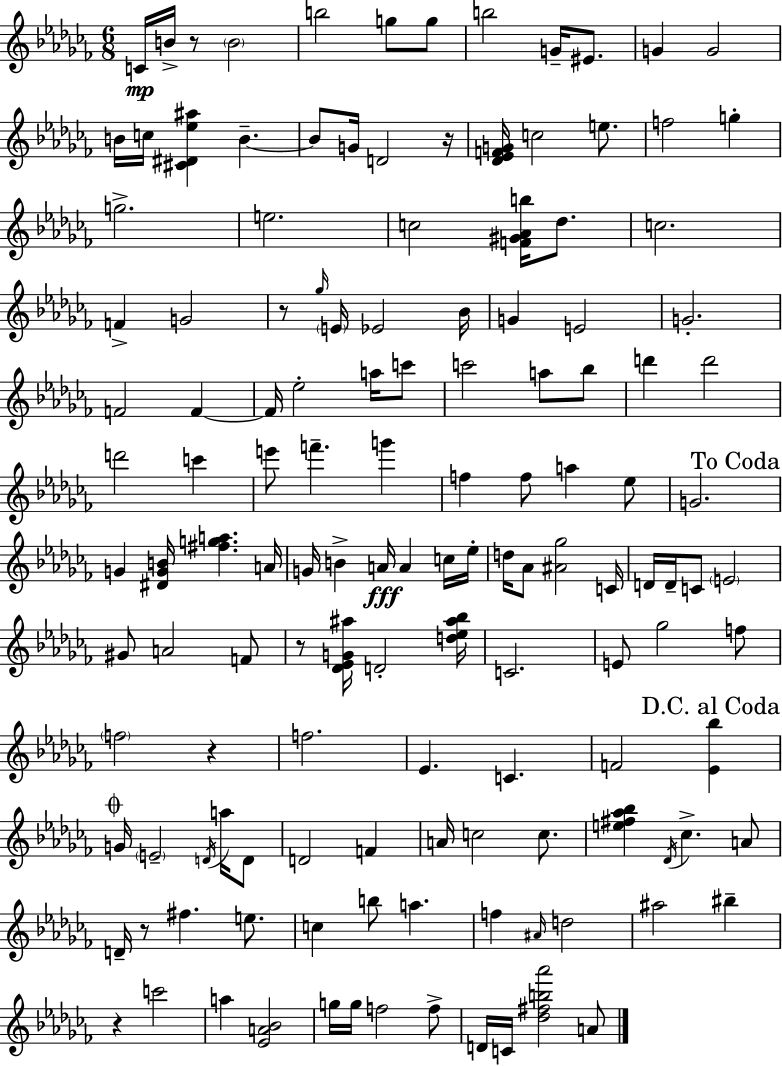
C4/s B4/s R/e B4/h B5/h G5/e G5/e B5/h G4/s E#4/e. G4/q G4/h B4/s C5/s [C#4,D#4,Eb5,A#5]/q B4/q. B4/e G4/s D4/h R/s [Db4,Eb4,F4,G4]/s C5/h E5/e. F5/h G5/q G5/h. E5/h. C5/h [F4,G#4,Ab4,B5]/s Db5/e. C5/h. F4/q G4/h R/e {Gb5/s} E4/s Eb4/h Bb4/s G4/q E4/h G4/h. F4/h F4/q F4/s Eb5/h A5/s C6/e C6/h A5/e Bb5/e D6/q D6/h D6/h C6/q E6/e F6/q. G6/q F5/q F5/e A5/q Eb5/e G4/h. G4/q [D#4,G4,B4]/s [F#5,G5,A5]/q. A4/s G4/s B4/q A4/s A4/q C5/s Eb5/s D5/s Ab4/e [A#4,Gb5]/h C4/s D4/s D4/s C4/e E4/h G#4/e A4/h F4/e R/e [Db4,Eb4,G4,A#5]/s D4/h [D5,Eb5,A#5,Bb5]/s C4/h. E4/e Gb5/h F5/e F5/h R/q F5/h. Eb4/q. C4/q. F4/h [Eb4,Bb5]/q G4/s E4/h {D4/s} A5/s D4/e D4/h F4/q A4/s C5/h C5/e. [E5,F#5,Ab5,Bb5]/q {Db4/s} Cb5/q. A4/e D4/s R/e F#5/q. E5/e. C5/q B5/e A5/q. F5/q {A#4/s} D5/h A#5/h B#5/q R/q C6/h A5/q [Eb4,A4,Bb4]/h G5/s G5/s F5/h F5/e D4/s C4/s [Db5,F#5,B5,Ab6]/h A4/e